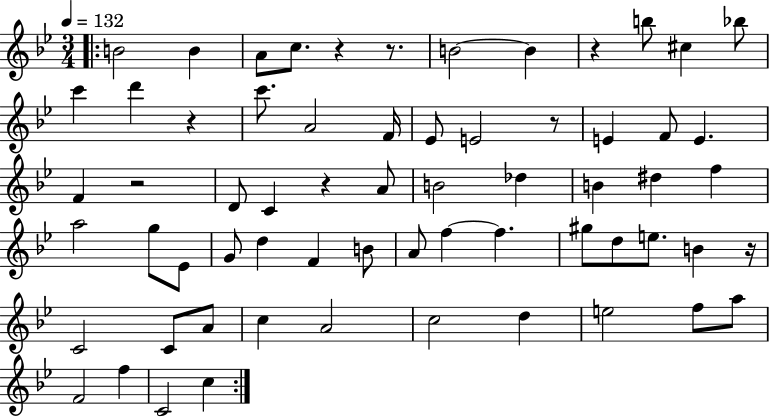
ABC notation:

X:1
T:
M:3/4
L:1/8
Q:1/4=132
K:Bb
|: =B4 =B2 | A c3/2 z2 z3/2 | =B4- =B2 | z2 =b ^c2 _b |
c'2 d'2 z2 | c'3/2 A4 F/2 | E =E4 z | =E2 F =E3 |
F2 z4 | D C2 z2 A | =B4 _d2 | =B2 ^d2 f2 |
a4 g E | G d2 F2 =B | A f2- f3 | ^g d =e3/2 =B2 z/2 |
C4 C A | c2 A4 | c4 d2 | =e4 f a |
F4 f2 | C4 c2 :|